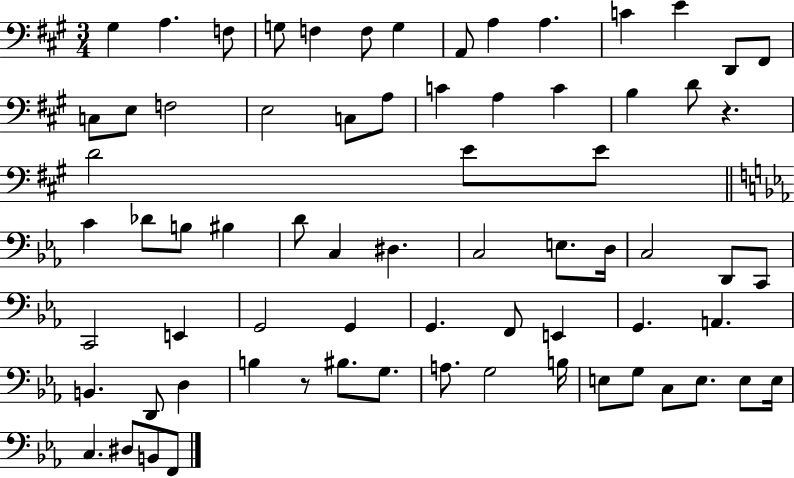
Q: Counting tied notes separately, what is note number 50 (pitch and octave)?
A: A2